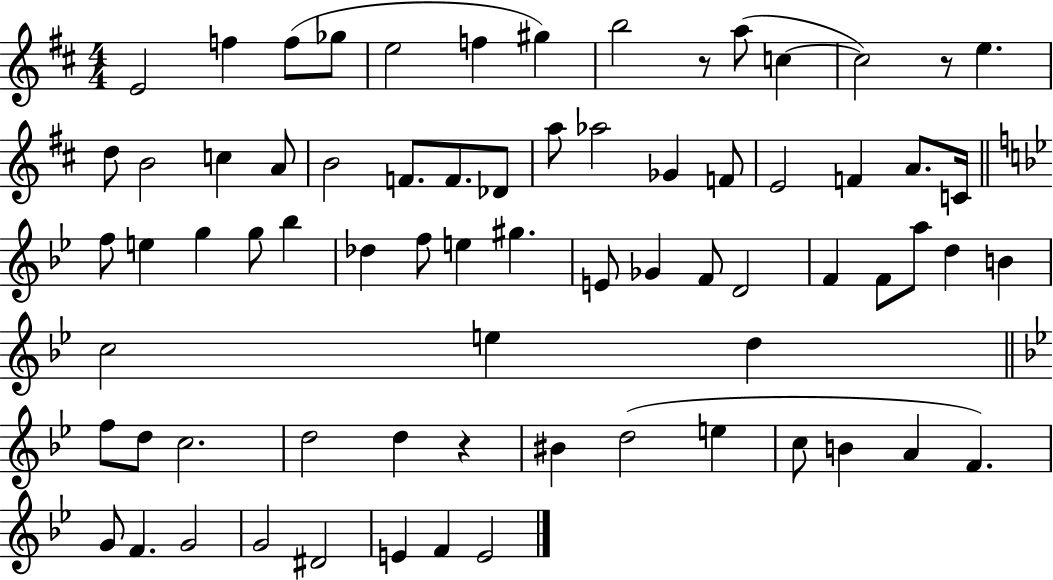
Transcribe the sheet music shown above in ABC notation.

X:1
T:
M:4/4
L:1/8
K:D
E4 =f2 (=f _g | e4 =f2 ^g2) | b4 z (a =c2- | =c4) z e3 |
d B4 =c2 A | B4 =F3/2 =F3/2 _D | a _a4 _G2 =F | E4 =F2 A3/2 =C/2 ||
K:Gm
f =e2 g2 g b2 | _d2 f =e2 ^g3 | =E _G2 F D4 | F2 F a d2 =B2 |
c4 =e2 d2 ||
K:Bb
f d c6 | d4 d2 z2 | ^B2 (d4 =e2 | c =B2 A2 F3) |
G F3 G4 | G4 ^D4 | =E2 F2 =E4 |]